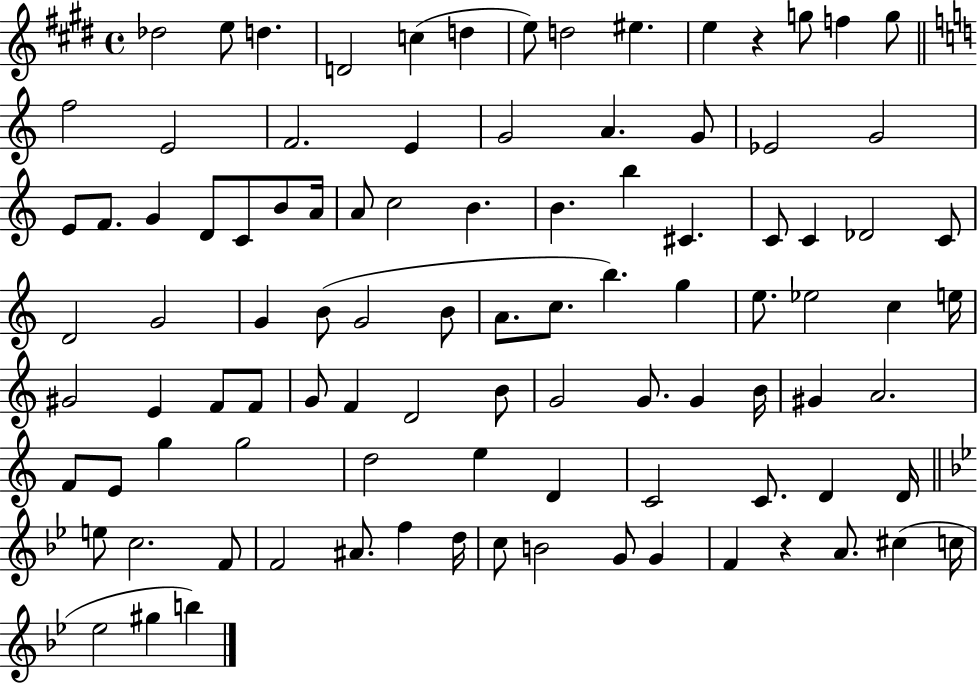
Db5/h E5/e D5/q. D4/h C5/q D5/q E5/e D5/h E#5/q. E5/q R/q G5/e F5/q G5/e F5/h E4/h F4/h. E4/q G4/h A4/q. G4/e Eb4/h G4/h E4/e F4/e. G4/q D4/e C4/e B4/e A4/s A4/e C5/h B4/q. B4/q. B5/q C#4/q. C4/e C4/q Db4/h C4/e D4/h G4/h G4/q B4/e G4/h B4/e A4/e. C5/e. B5/q. G5/q E5/e. Eb5/h C5/q E5/s G#4/h E4/q F4/e F4/e G4/e F4/q D4/h B4/e G4/h G4/e. G4/q B4/s G#4/q A4/h. F4/e E4/e G5/q G5/h D5/h E5/q D4/q C4/h C4/e. D4/q D4/s E5/e C5/h. F4/e F4/h A#4/e. F5/q D5/s C5/e B4/h G4/e G4/q F4/q R/q A4/e. C#5/q C5/s Eb5/h G#5/q B5/q